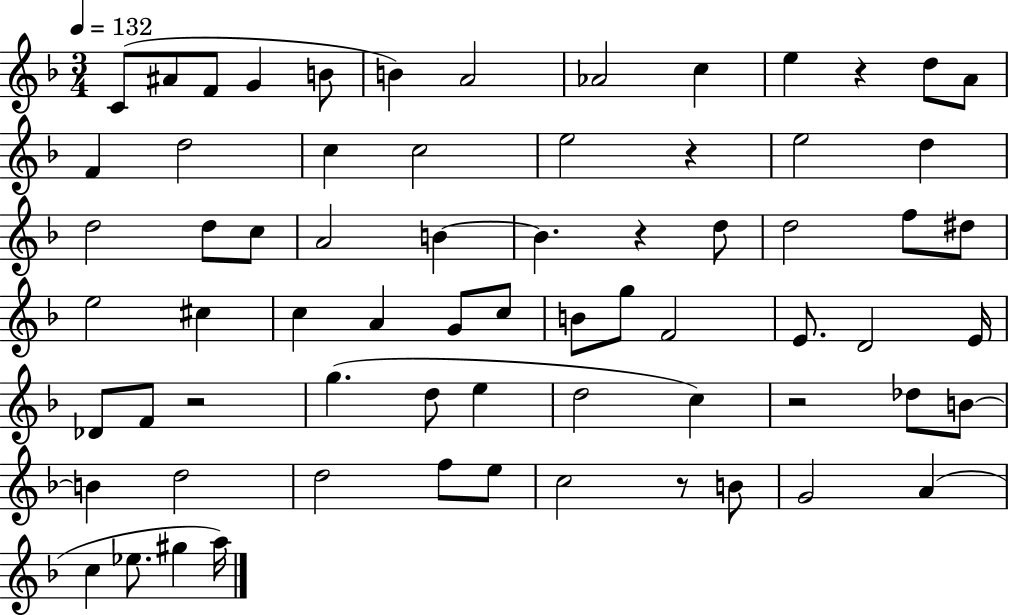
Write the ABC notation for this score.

X:1
T:
M:3/4
L:1/8
Q:1/4=132
K:F
(C ^A F G2 =B | =B2) A4 | _A4 c2 | e2 z2 d A |
F2 d4 | c2 c4 | e4 z2 | e4 d2 |
d4 d c | A4 =B2- | =B3 z2 d | d4 f ^d |
e4 ^c2 | c2 A2 G c | =B g F4 | E3/2 D4 E/2 |
_D F z4 | (g3 d e2 | d4 c2) | z4 _d =B- |
=B2 d4 | d4 f e | c4 z =B | G4 (A2 |
c2 _e3/2 ^g2 a/2) |]